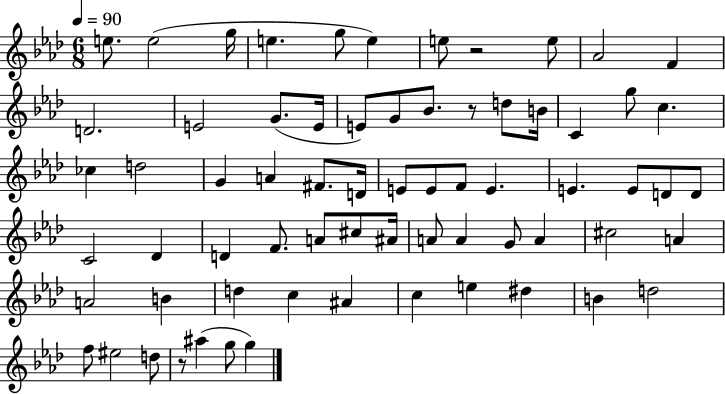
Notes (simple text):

E5/e. E5/h G5/s E5/q. G5/e E5/q E5/e R/h E5/e Ab4/h F4/q D4/h. E4/h G4/e. E4/s E4/e G4/e Bb4/e. R/e D5/e B4/s C4/q G5/e C5/q. Cb5/q D5/h G4/q A4/q F#4/e. D4/s E4/e E4/e F4/e E4/q. E4/q. E4/e D4/e D4/e C4/h Db4/q D4/q F4/e. A4/e C#5/e A#4/s A4/e A4/q G4/e A4/q C#5/h A4/q A4/h B4/q D5/q C5/q A#4/q C5/q E5/q D#5/q B4/q D5/h F5/e E#5/h D5/e R/e A#5/q G5/e G5/q